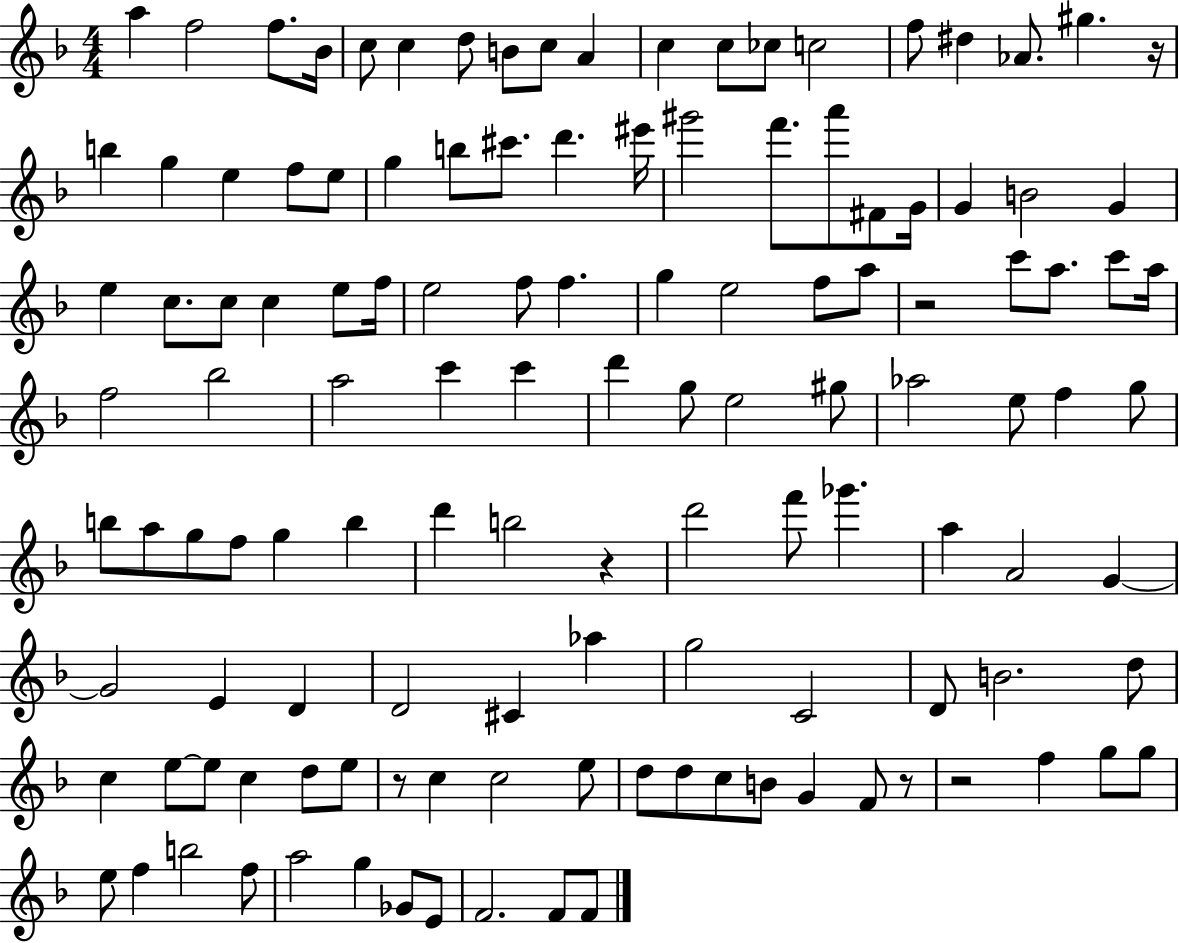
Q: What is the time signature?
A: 4/4